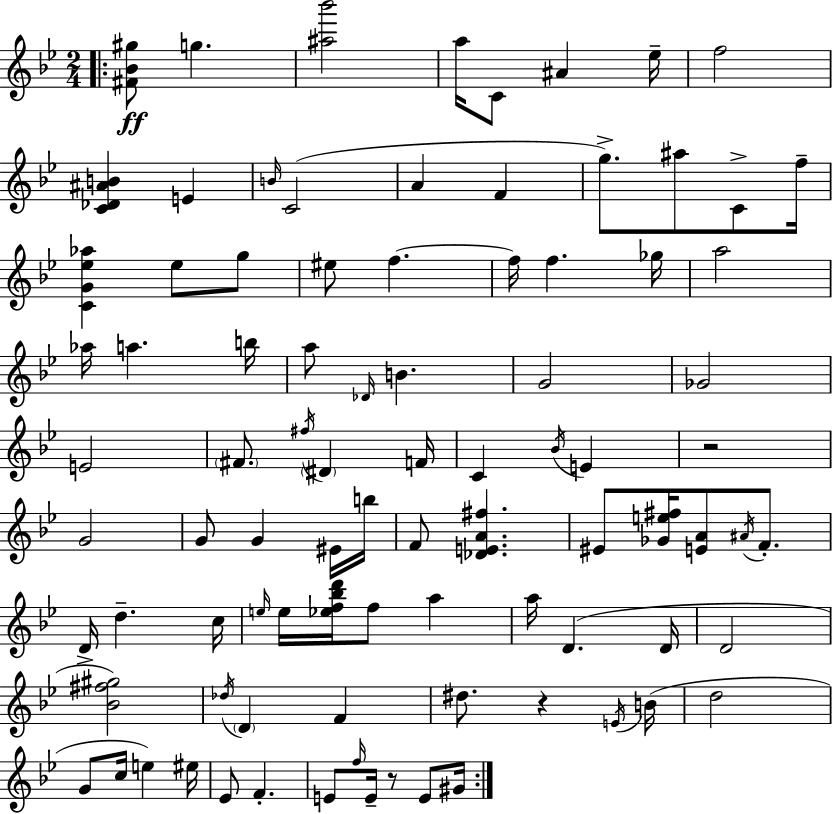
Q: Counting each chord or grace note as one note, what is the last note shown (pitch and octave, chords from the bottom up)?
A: G#4